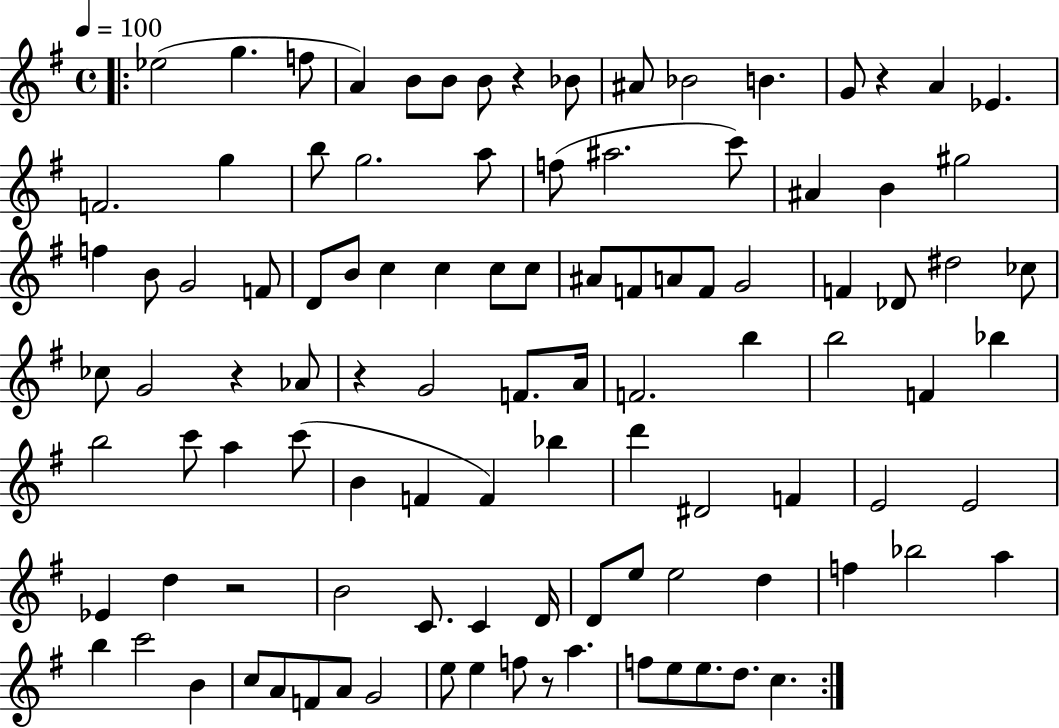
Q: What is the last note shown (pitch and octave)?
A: C5